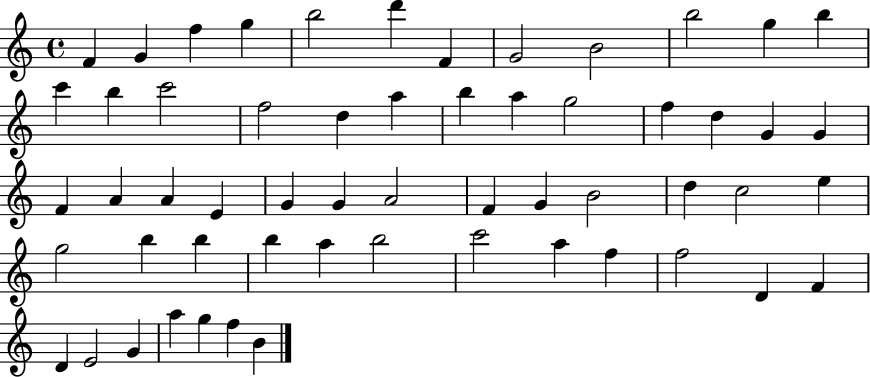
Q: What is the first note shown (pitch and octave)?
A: F4